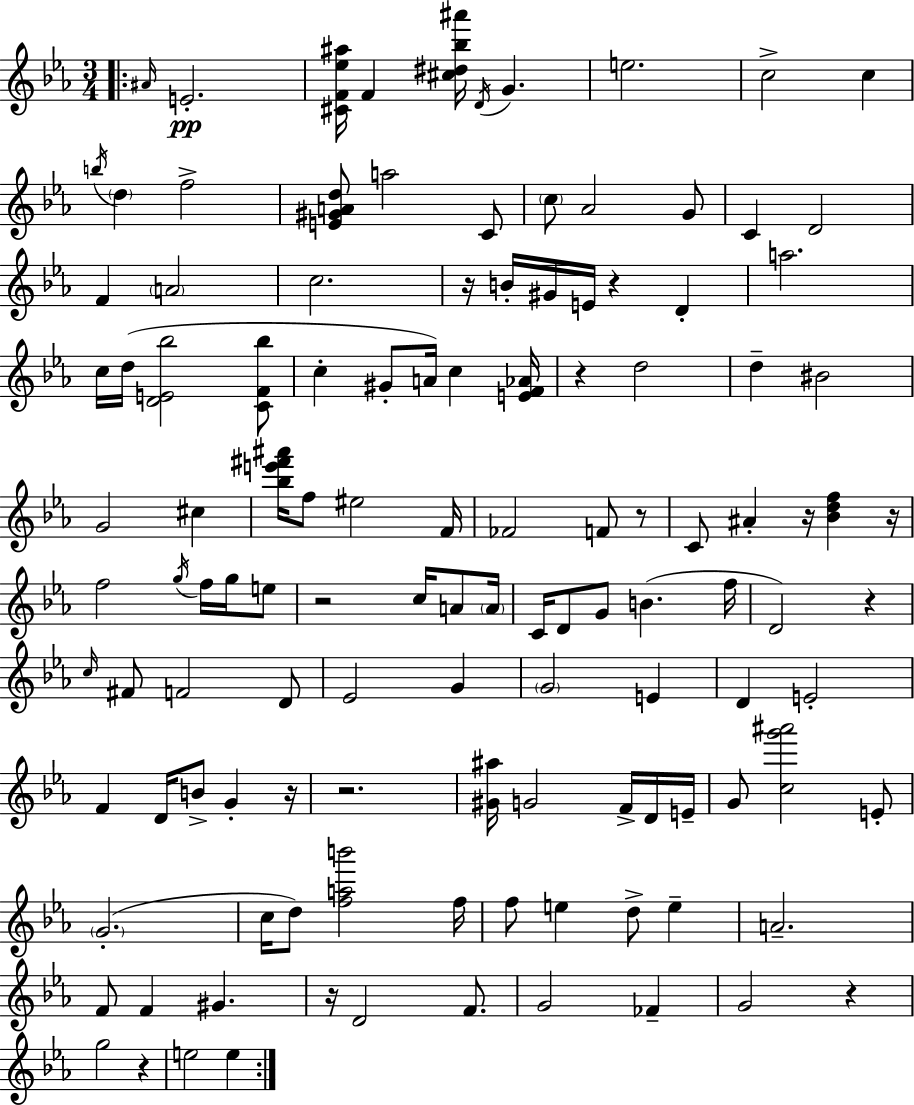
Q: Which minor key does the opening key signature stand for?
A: C minor